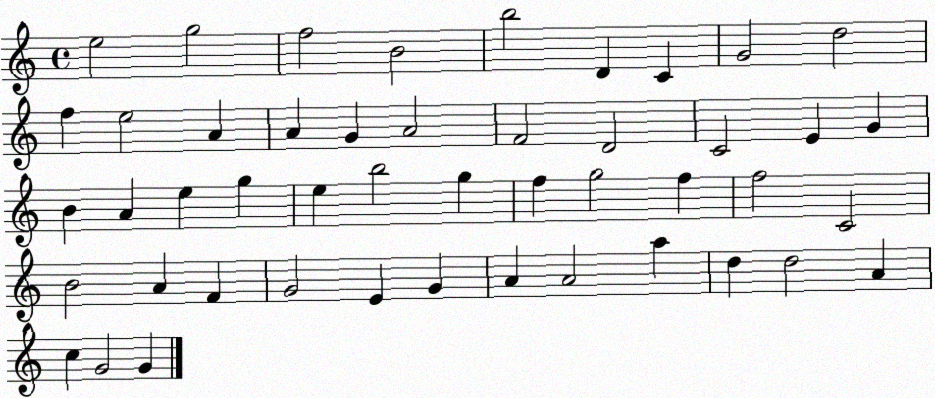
X:1
T:
M:C
L:1/8
K:C
e4 g4 | f4 B4 | b4 D2 C2 | G4 d4 |
f2 e4 A2 | A2 G2 A4 | F4 D4 | C4 E2 G2 |
B2 A2 e2 g2 | e2 b4 g2 | f2 g4 f2 | f4 C4 |
B4 A2 F2 | G4 E2 G2 | A2 A4 a2 | d2 d4 A2 |
c2 G4 G2 |]